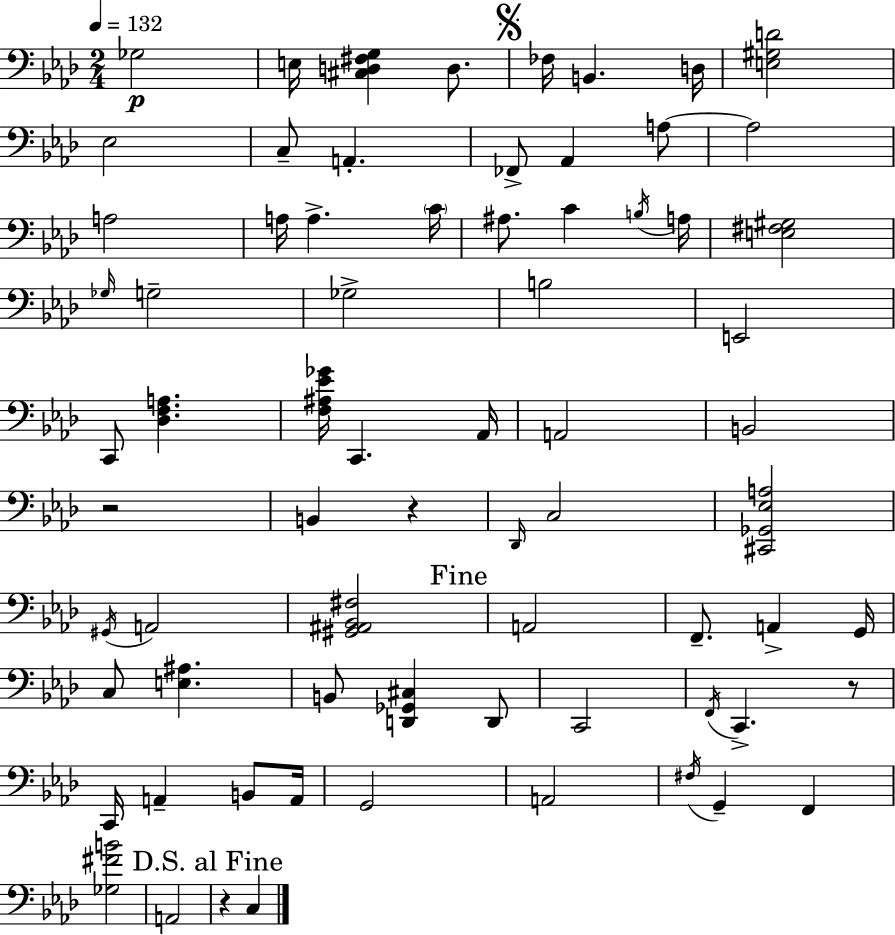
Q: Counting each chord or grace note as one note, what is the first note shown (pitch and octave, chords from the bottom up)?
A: Gb3